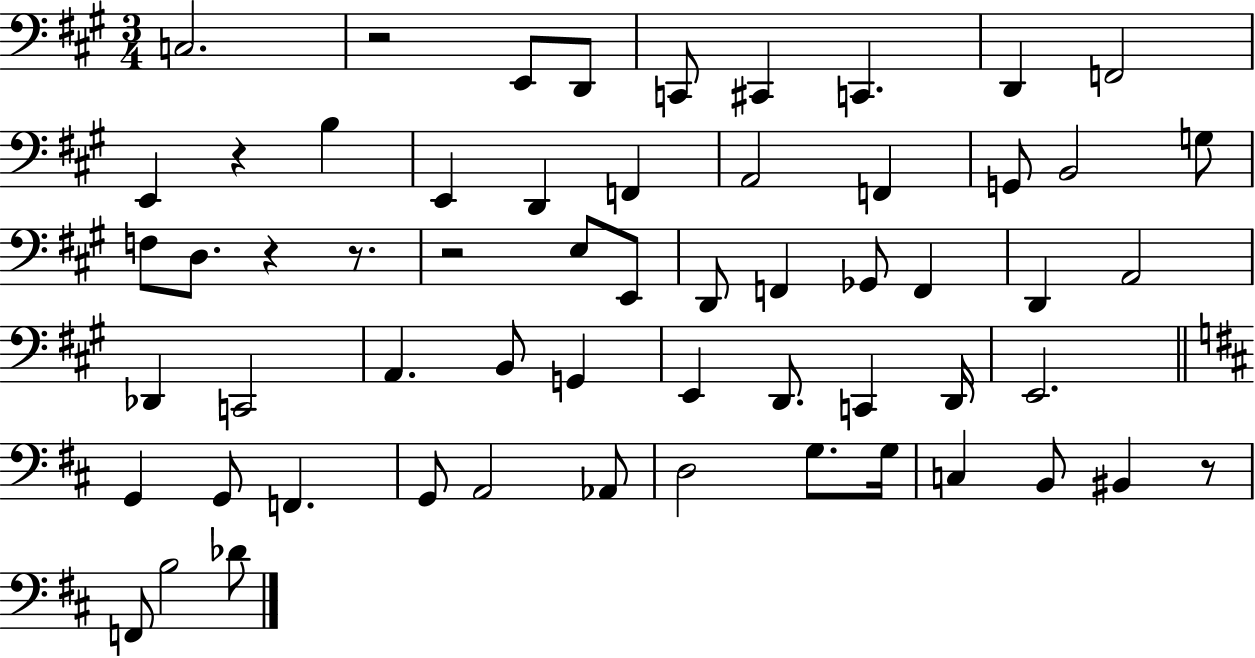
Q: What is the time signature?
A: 3/4